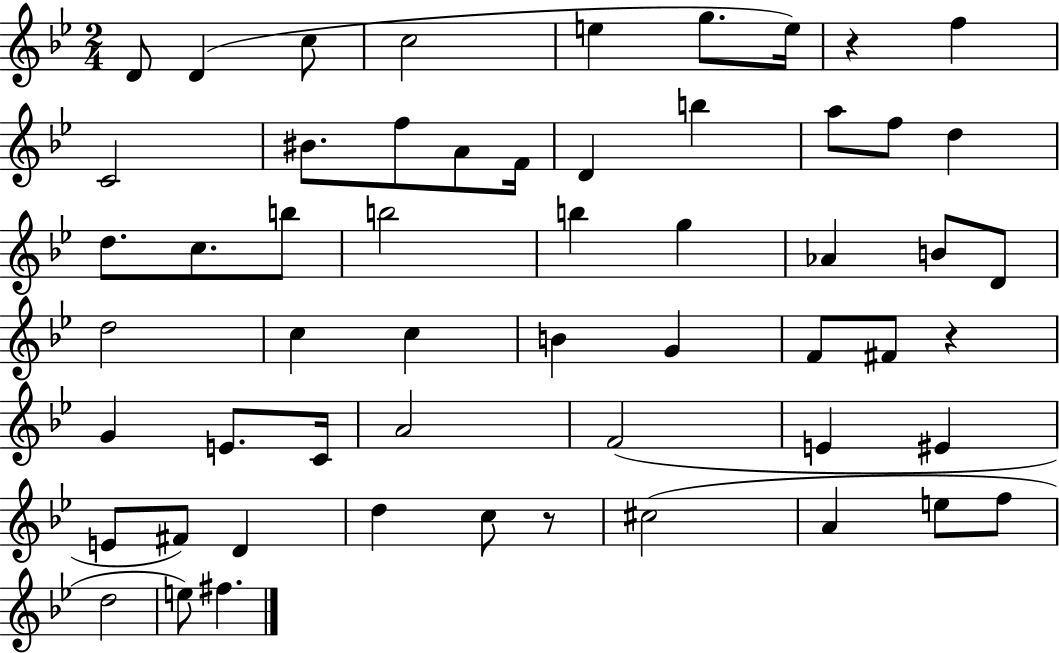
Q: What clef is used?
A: treble